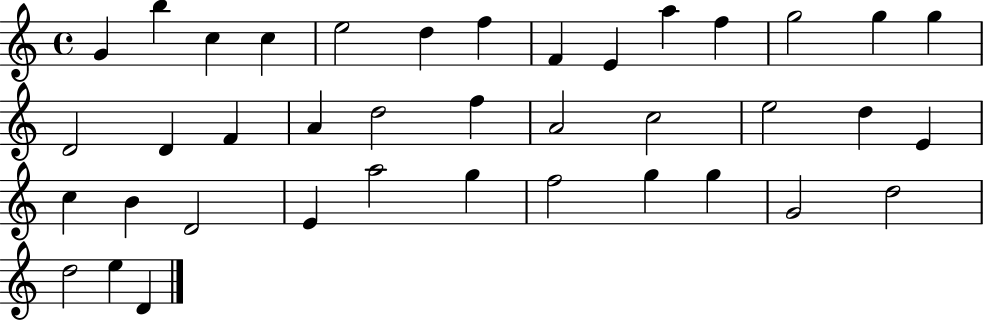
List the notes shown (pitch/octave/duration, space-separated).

G4/q B5/q C5/q C5/q E5/h D5/q F5/q F4/q E4/q A5/q F5/q G5/h G5/q G5/q D4/h D4/q F4/q A4/q D5/h F5/q A4/h C5/h E5/h D5/q E4/q C5/q B4/q D4/h E4/q A5/h G5/q F5/h G5/q G5/q G4/h D5/h D5/h E5/q D4/q